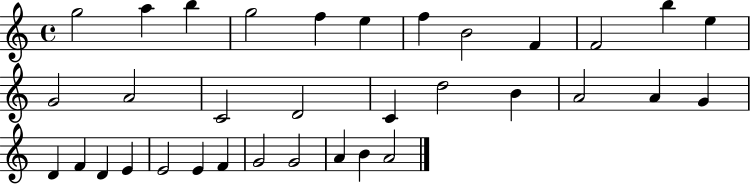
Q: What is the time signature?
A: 4/4